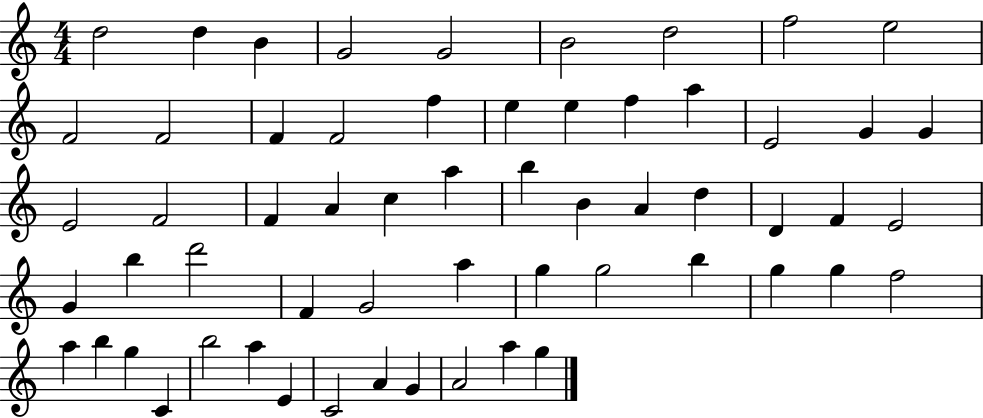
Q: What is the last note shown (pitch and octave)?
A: G5